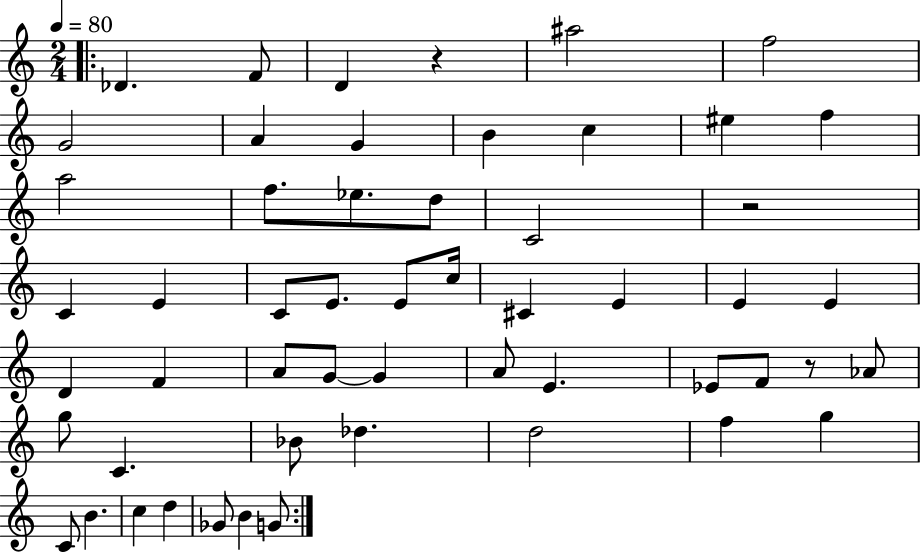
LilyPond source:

{
  \clef treble
  \numericTimeSignature
  \time 2/4
  \key c \major
  \tempo 4 = 80
  \repeat volta 2 { \bar ".|:" des'4. f'8 | d'4 r4 | ais''2 | f''2 | \break g'2 | a'4 g'4 | b'4 c''4 | eis''4 f''4 | \break a''2 | f''8. ees''8. d''8 | c'2 | r2 | \break c'4 e'4 | c'8 e'8. e'8 c''16 | cis'4 e'4 | e'4 e'4 | \break d'4 f'4 | a'8 g'8~ g'4 | a'8 e'4. | ees'8 f'8 r8 aes'8 | \break g''8 c'4. | bes'8 des''4. | d''2 | f''4 g''4 | \break c'8 b'4. | c''4 d''4 | ges'8 b'4 g'8 | }
}